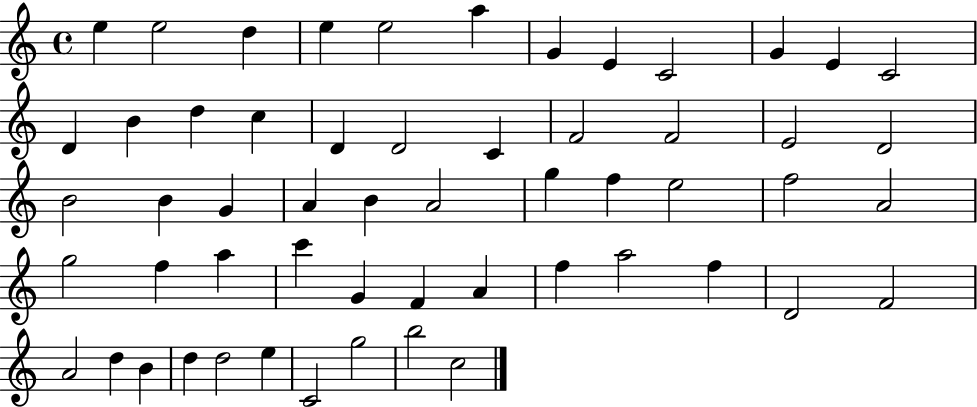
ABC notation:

X:1
T:
M:C
L:1/8
K:C
e2 e4 d2 | e2 e4 a2 | G2 E2 C4 | G2 E2 C4 |
D2 B2 d2 c2 | D2 D4 C2 | F4 F4 | E4 D4 |
B4 B2 G2 | A2 B2 A4 | g2 f2 e4 | f4 A4 |
g4 f2 a2 | c'2 G2 F2 A2 | f2 a4 f2 | D4 F4 |
A4 d2 B2 | d2 d4 e2 | C4 g4 | b4 c4 |]